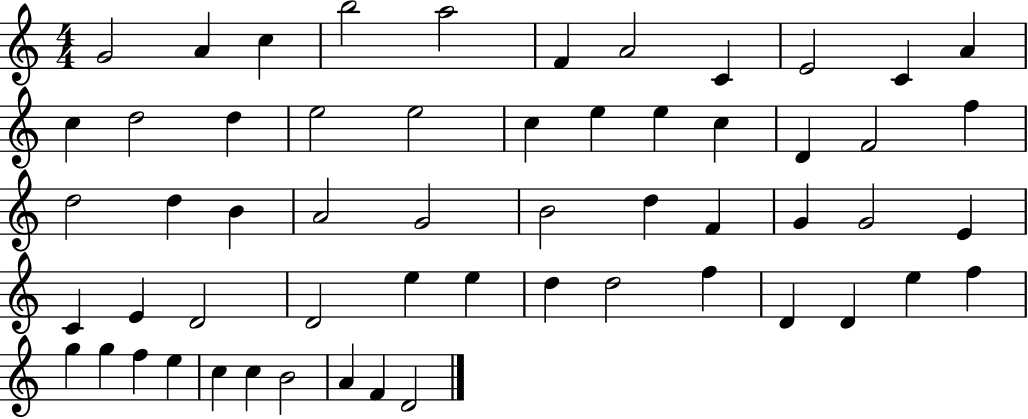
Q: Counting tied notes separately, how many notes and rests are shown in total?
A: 57